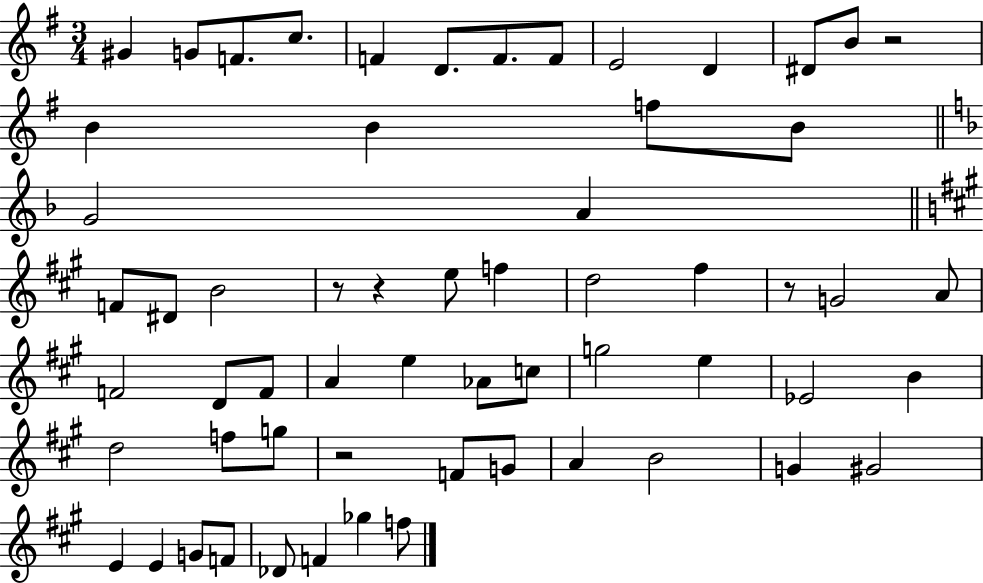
G#4/q G4/e F4/e. C5/e. F4/q D4/e. F4/e. F4/e E4/h D4/q D#4/e B4/e R/h B4/q B4/q F5/e B4/e G4/h A4/q F4/e D#4/e B4/h R/e R/q E5/e F5/q D5/h F#5/q R/e G4/h A4/e F4/h D4/e F4/e A4/q E5/q Ab4/e C5/e G5/h E5/q Eb4/h B4/q D5/h F5/e G5/e R/h F4/e G4/e A4/q B4/h G4/q G#4/h E4/q E4/q G4/e F4/e Db4/e F4/q Gb5/q F5/e